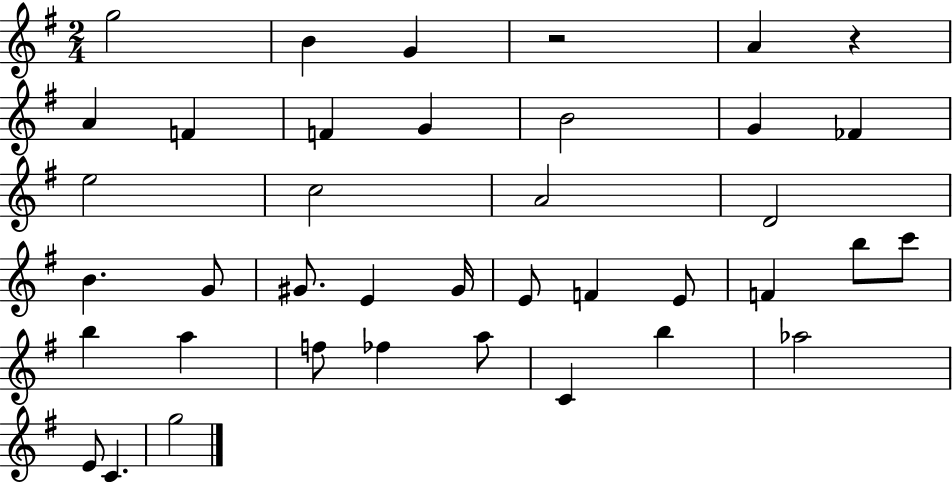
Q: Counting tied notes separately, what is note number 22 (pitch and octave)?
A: F4